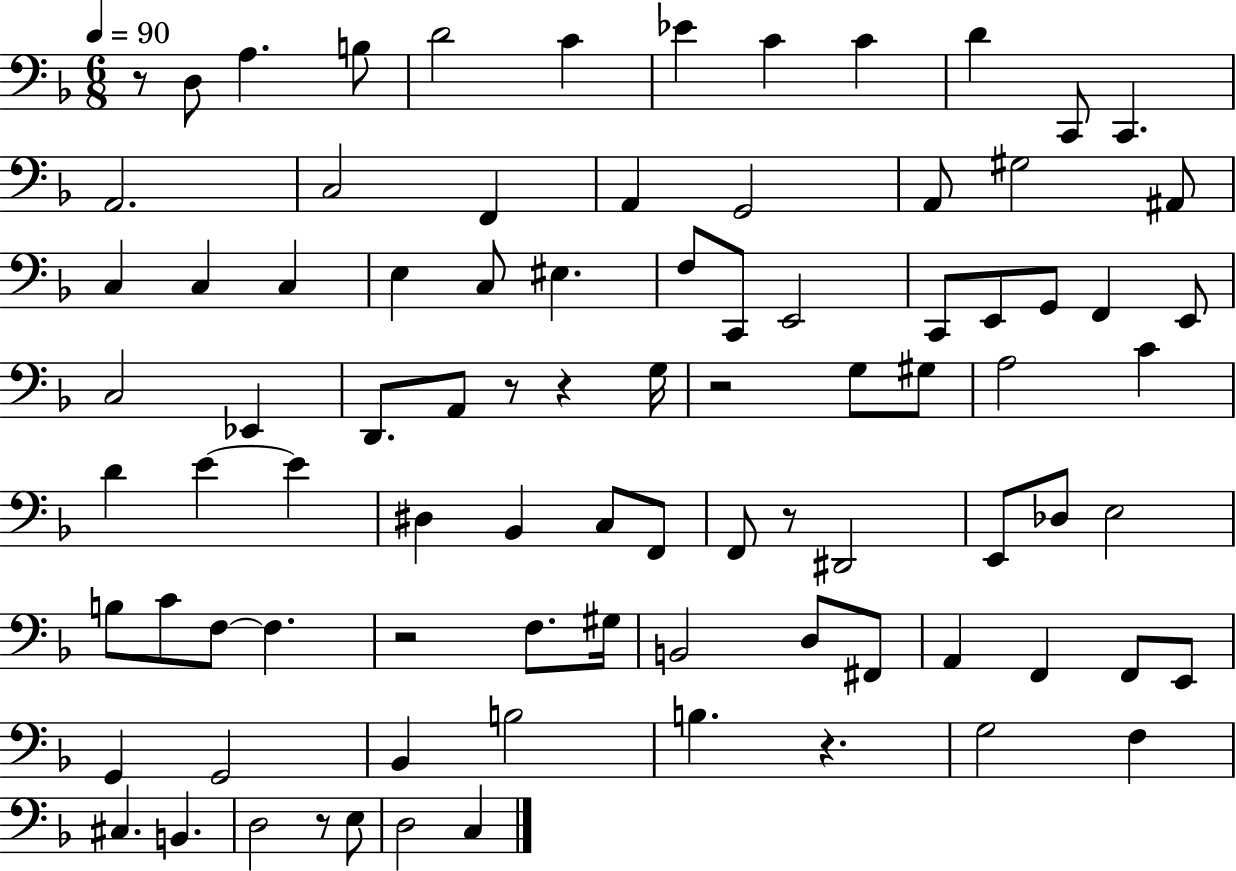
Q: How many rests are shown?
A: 8